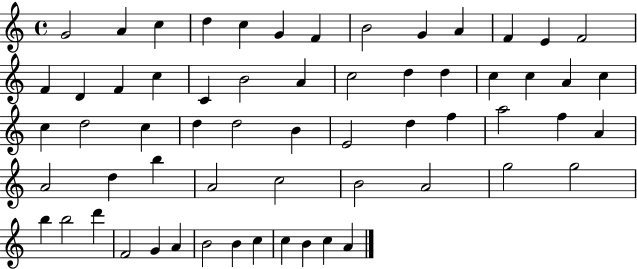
G4/h A4/q C5/q D5/q C5/q G4/q F4/q B4/h G4/q A4/q F4/q E4/q F4/h F4/q D4/q F4/q C5/q C4/q B4/h A4/q C5/h D5/q D5/q C5/q C5/q A4/q C5/q C5/q D5/h C5/q D5/q D5/h B4/q E4/h D5/q F5/q A5/h F5/q A4/q A4/h D5/q B5/q A4/h C5/h B4/h A4/h G5/h G5/h B5/q B5/h D6/q F4/h G4/q A4/q B4/h B4/q C5/q C5/q B4/q C5/q A4/q